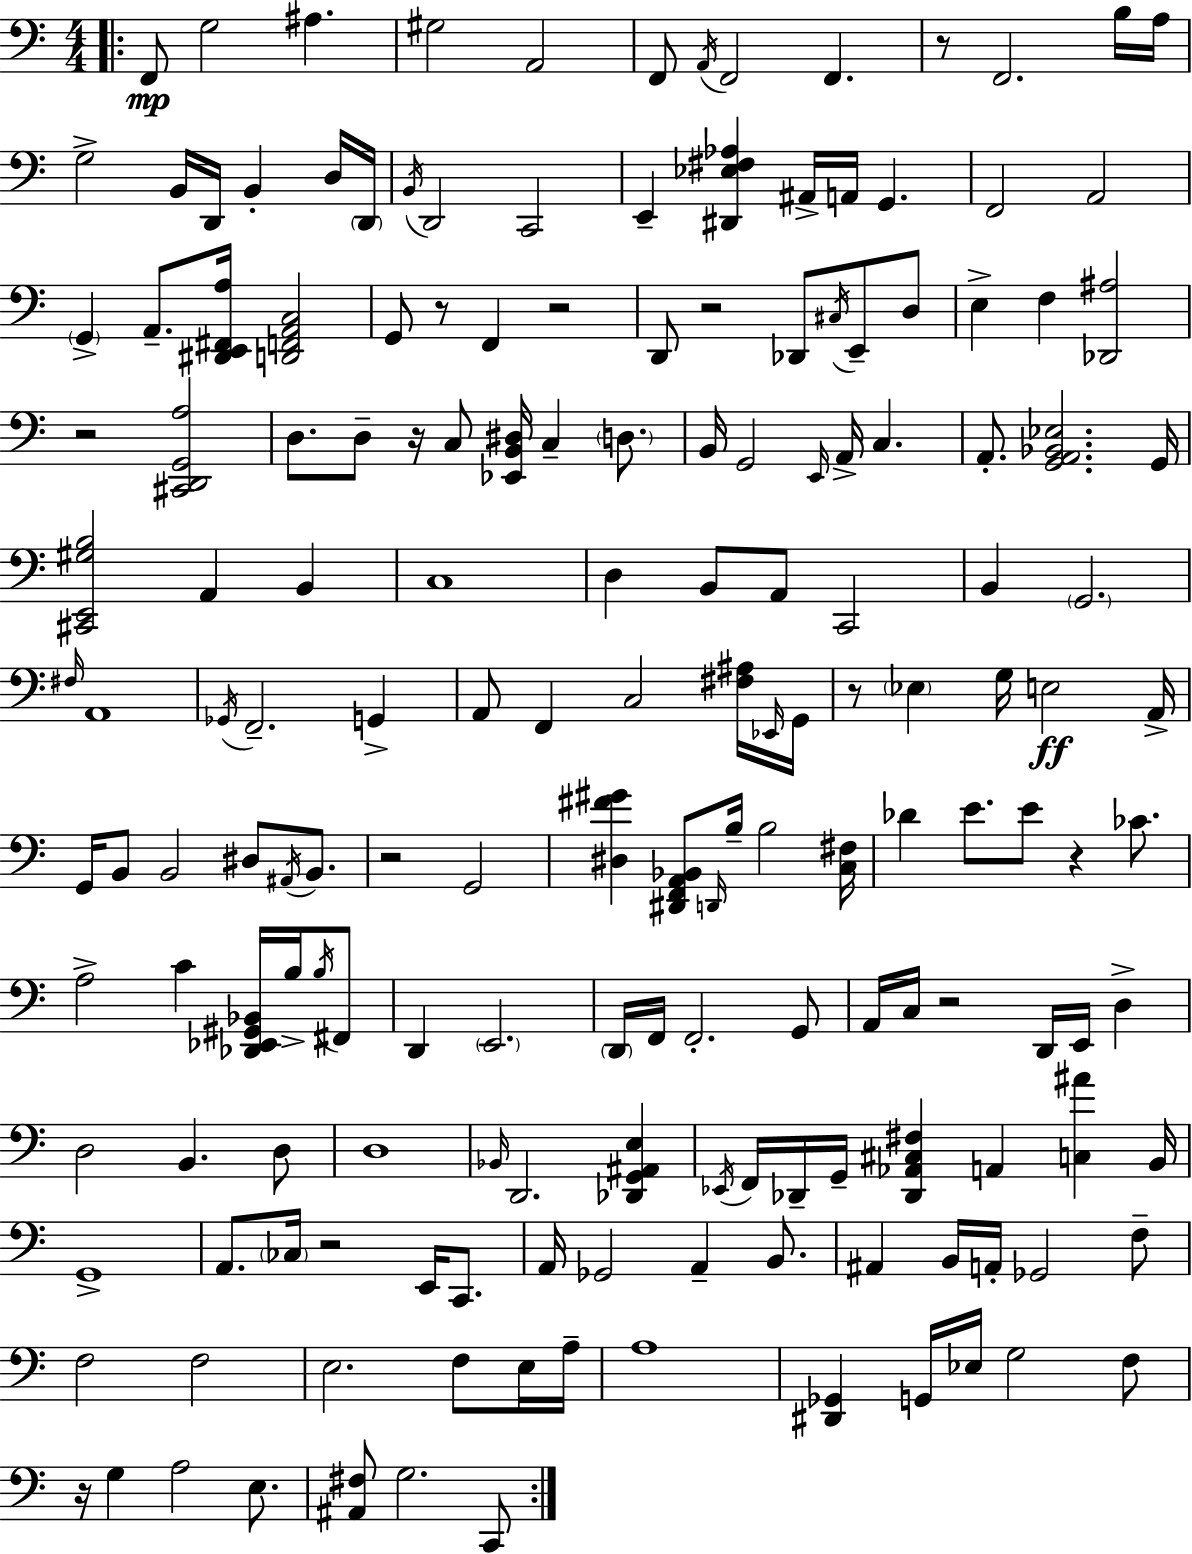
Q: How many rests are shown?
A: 12